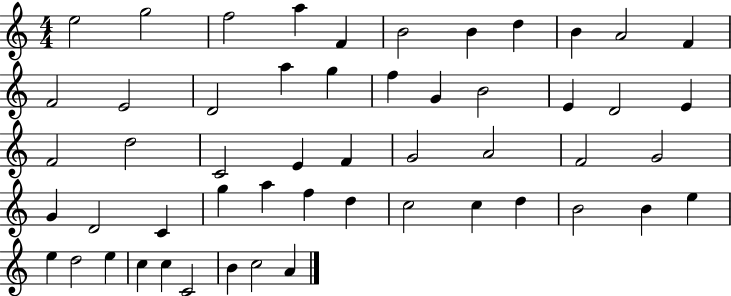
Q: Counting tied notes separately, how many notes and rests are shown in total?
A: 53